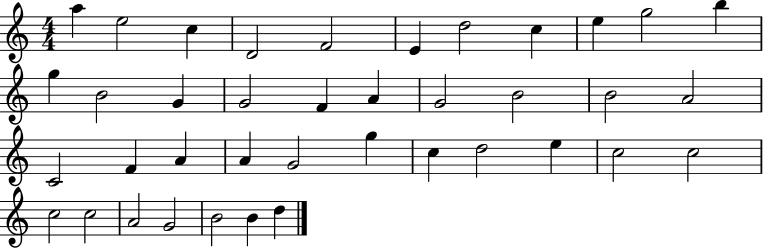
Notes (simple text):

A5/q E5/h C5/q D4/h F4/h E4/q D5/h C5/q E5/q G5/h B5/q G5/q B4/h G4/q G4/h F4/q A4/q G4/h B4/h B4/h A4/h C4/h F4/q A4/q A4/q G4/h G5/q C5/q D5/h E5/q C5/h C5/h C5/h C5/h A4/h G4/h B4/h B4/q D5/q